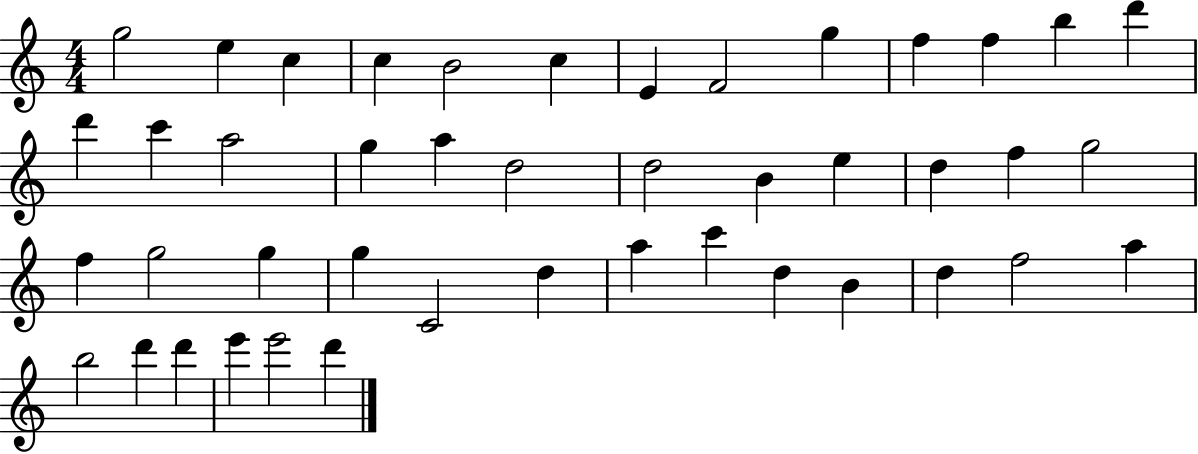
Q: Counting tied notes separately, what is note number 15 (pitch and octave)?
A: C6